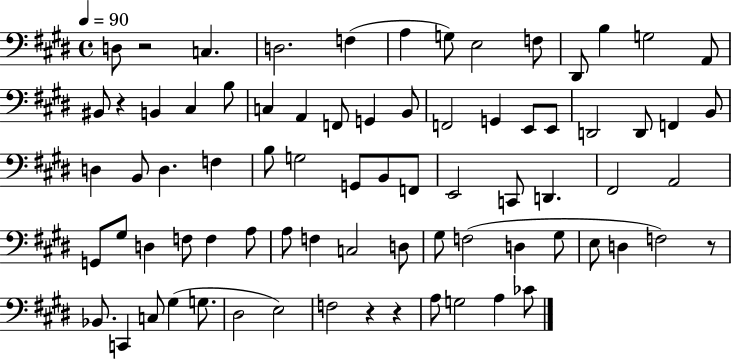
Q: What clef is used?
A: bass